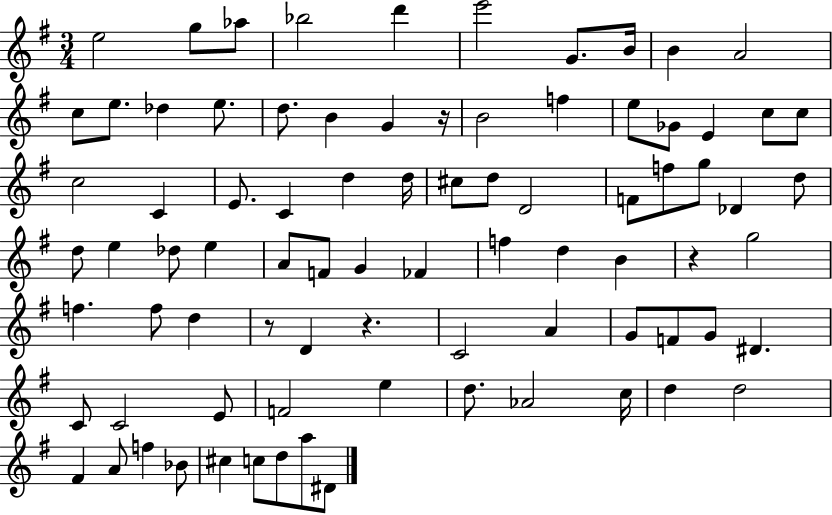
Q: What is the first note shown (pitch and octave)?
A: E5